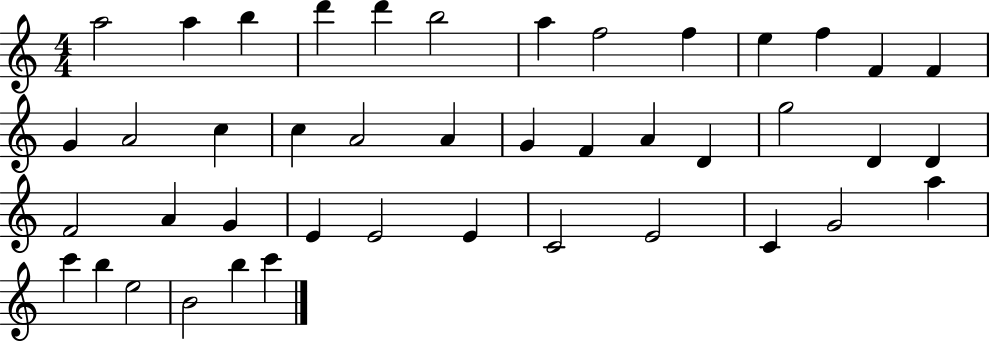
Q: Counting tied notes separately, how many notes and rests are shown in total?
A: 43